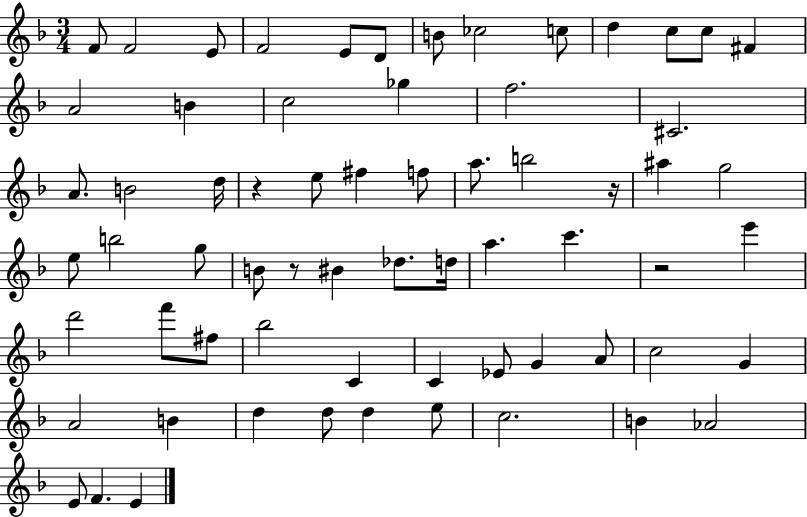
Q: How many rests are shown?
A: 4